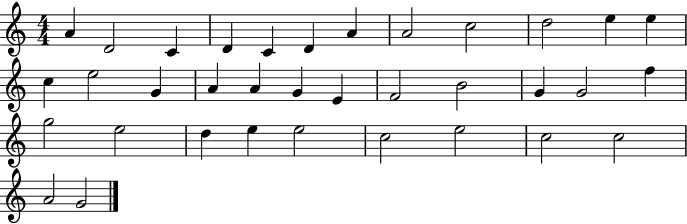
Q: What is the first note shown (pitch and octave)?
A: A4